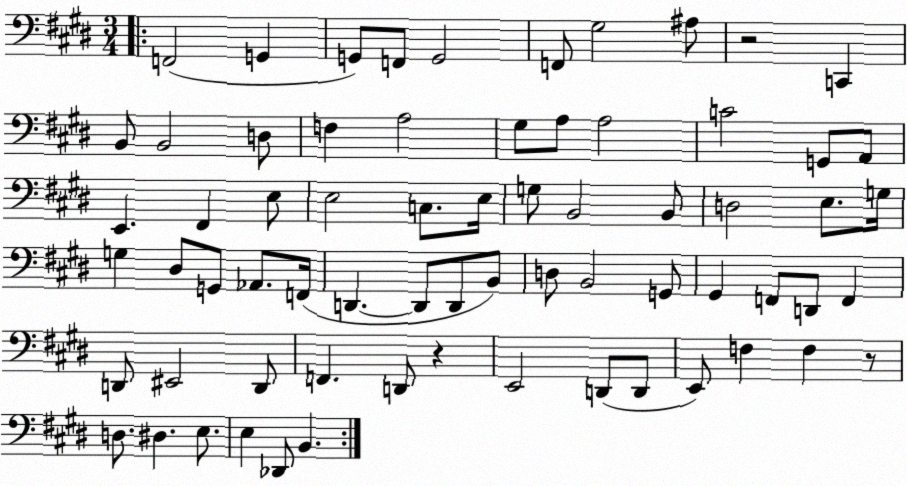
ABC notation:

X:1
T:
M:3/4
L:1/8
K:E clef=bass
|: (=F,,4 =G,,2 | =G,,) =F,, =G,,4 | =F,, G,4 ^A, | z4 =C,,2 |
B,, B,,4 =D, | =F,2 A,4 | G, A, A,4 | =C4 =G,, A,, |
E,,3 F,,2 E, | E,4 =C,3/2 E,/2 | =G, B,,4 B,, | =D,4 E,3/2 =G,/2 |
=G,2 D, =G,, _A,,3/2 (=F,,/2 | =D,,3- =D,, =D,, B,,) | =D, B,,4 =G,, | G,,2 =F,, =D,, =F,,2 |
=D,, ^E,,4 =D,, | =F,,3 =D,, z2 | E,,4 (=D,, =D,, | E,,) =F,2 =F,2 z |
=D,3/2 ^D,3 E,3/2 | E,2 _D,, B,,3 :|